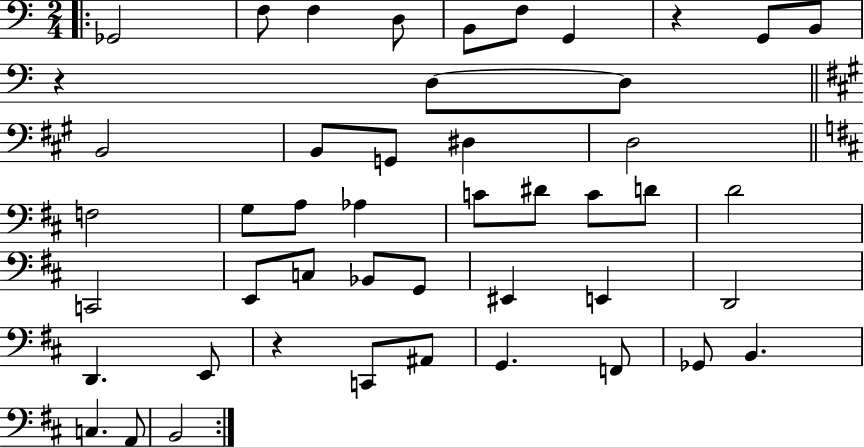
{
  \clef bass
  \numericTimeSignature
  \time 2/4
  \key c \major
  \repeat volta 2 { \bar ".|:" ges,2 | f8 f4 d8 | b,8 f8 g,4 | r4 g,8 b,8 | \break r4 d8~ d8 | \bar "||" \break \key a \major b,2 | b,8 g,8 dis4 | d2 | \bar "||" \break \key d \major f2 | g8 a8 aes4 | c'8 dis'8 c'8 d'8 | d'2 | \break c,2 | e,8 c8 bes,8 g,8 | eis,4 e,4 | d,2 | \break d,4. e,8 | r4 c,8 ais,8 | g,4. f,8 | ges,8 b,4. | \break c4. a,8 | b,2 | }
}